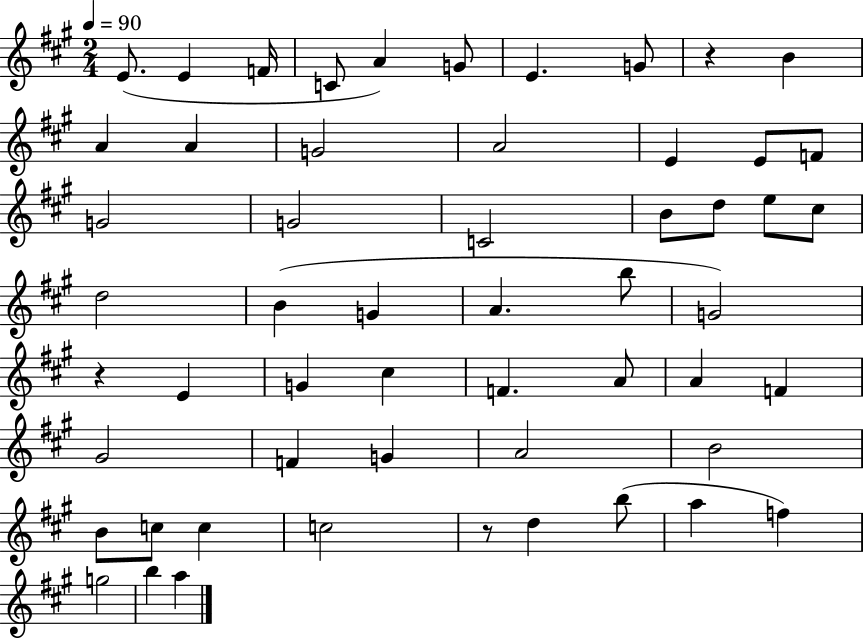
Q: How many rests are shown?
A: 3